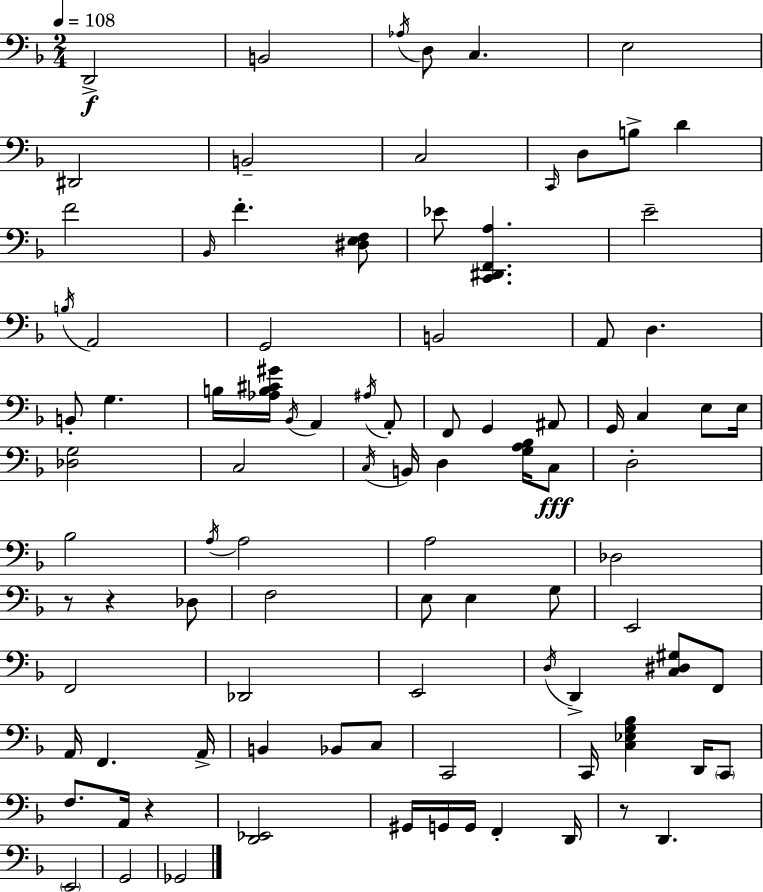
{
  \clef bass
  \numericTimeSignature
  \time 2/4
  \key f \major
  \tempo 4 = 108
  d,2->\f | b,2 | \acciaccatura { aes16 } d8 c4. | e2 | \break dis,2 | b,2-- | c2 | \grace { c,16 } d8 b8-> d'4 | \break f'2 | \grace { bes,16 } f'4.-. <dis e f>8 | ees'8 <c, dis, f, a>4. | e'2-- | \break \acciaccatura { b16 } a,2 | g,2 | b,2 | a,8 d4. | \break b,8-. g4. | b16 <aes b cis' gis'>16 \acciaccatura { bes,16 } a,4 \acciaccatura { ais16 } a,8-. | f,8 g,4 ais,8 | g,16 c4 e8 e16 | \break <des g>2 | c2 | \acciaccatura { c16 } b,16 d4 <g a bes>16 c8\fff | d2-. | \break bes2 | \acciaccatura { a16 } a2 | a2 | des2 | \break r8 r4 des8 | f2 | e8 e4 g8 | e,2 | \break f,2 | des,2 | e,2 | \acciaccatura { d16 } d,4-> <c dis gis>8 f,8 | \break a,16 f,4. a,16-> | b,4 bes,8 c8 | c,2 | c,16 <c ees g bes>4 d,16 \parenthesize c,8 | \break f8. a,16 r4 | <d, ees,>2 | gis,16 g,16 g,16 f,4-. d,16 | r8 d,4. | \break \parenthesize e,2 | g,2 | ges,2 | \bar "|."
}